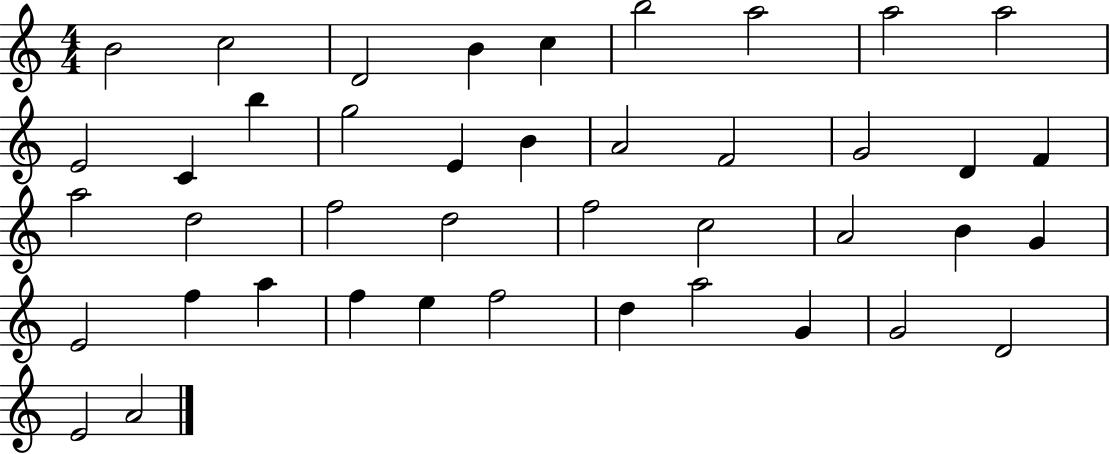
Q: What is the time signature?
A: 4/4